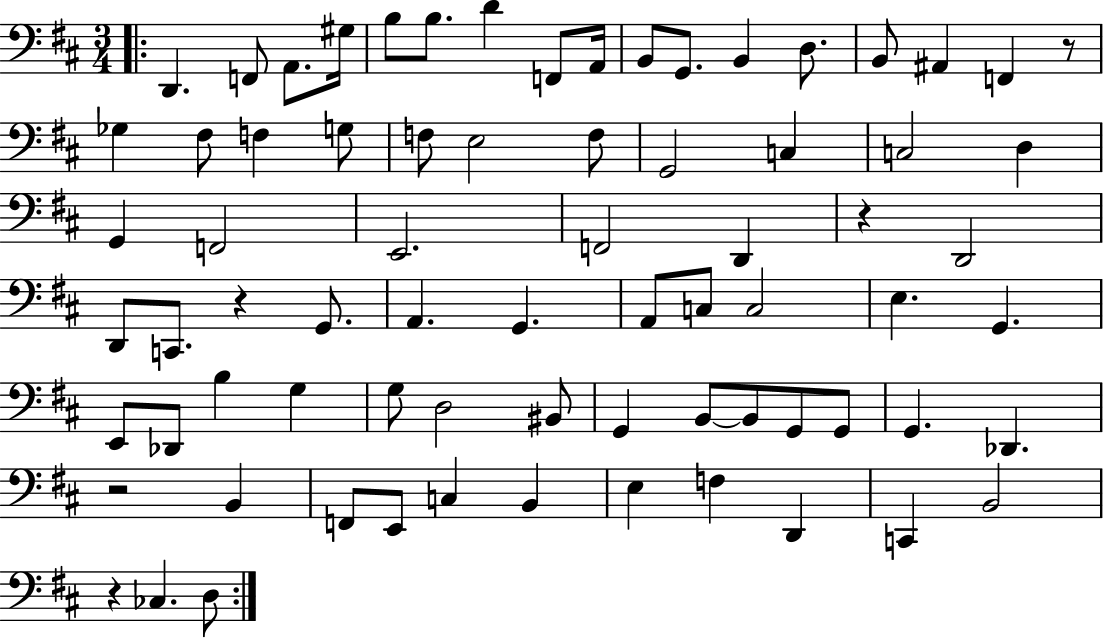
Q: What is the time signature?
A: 3/4